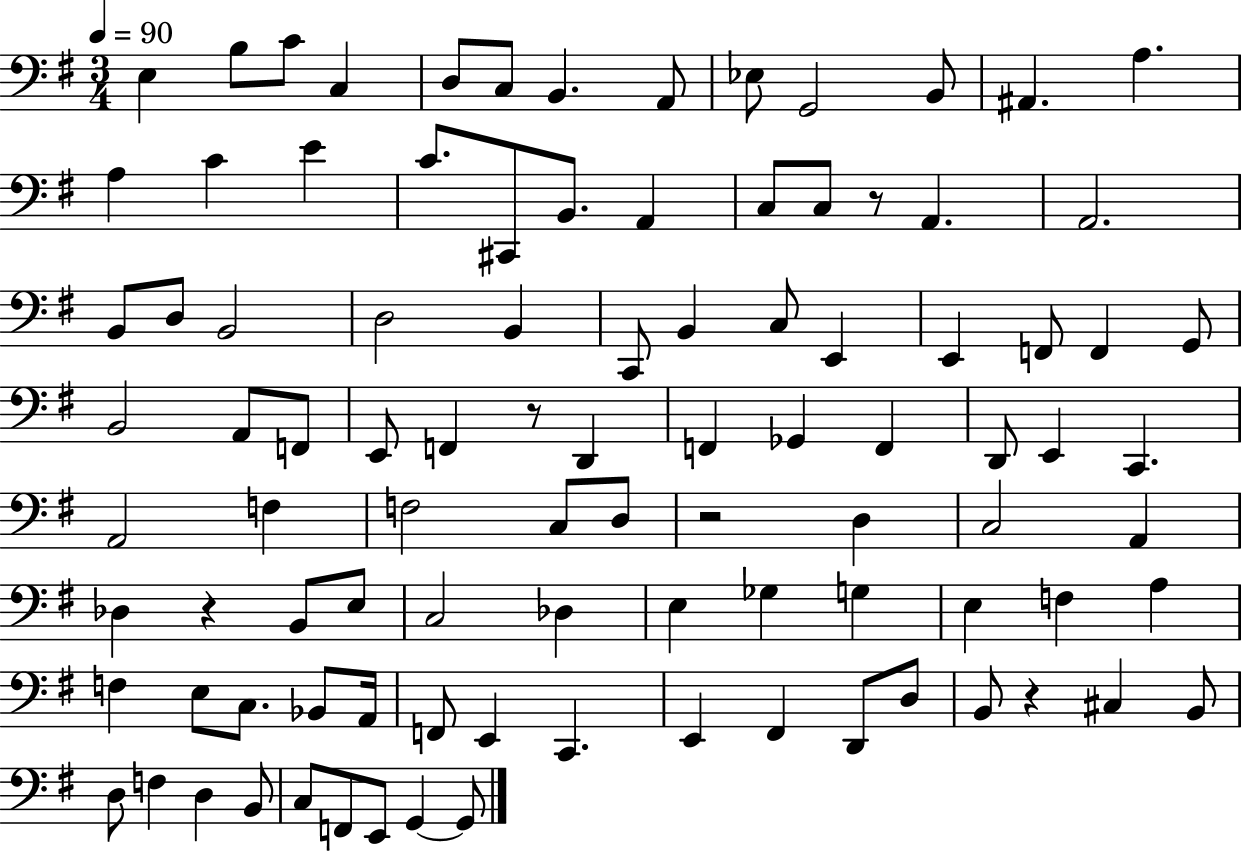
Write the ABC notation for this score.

X:1
T:
M:3/4
L:1/8
Q:1/4=90
K:G clef=bass
E,2 B, C C,2 | D, C, B,,3 A,, | _E, G,,4 B,, | ^A,,3 =A,3 |
A,2 C2 E2 | C3/2 ^C,, B,,3/2 A,,2 | C, C, z A,,3 | A,,6 |
B,, D, B,,4 | D,4 B,,2 | C,, B,,2 C, E,,2 | E,,2 =F,, =F,,2 G,, |
B,,4 A,, =F,, | E,, =F,,2 z D,,2 | =F,,2 _G,,2 =F,,2 | D,, E,,2 C,,3 |
A,,4 =F,2 | =F,4 C, D, | z4 D,2 | C,4 A,,2 |
_D,2 z2 B,, E, | C,4 _D,2 | E,2 _G,2 =G,2 | E,2 =F,2 A,2 |
=F,2 E, C,3/2 _B,, A,,/2 | =F,, E,,2 C,,3 | E,,2 F,,2 D,, D, | B,, z2 ^C,2 B,, |
D, =F,2 D,2 B,, | C, =F,, E,, G,,2- G,, |]